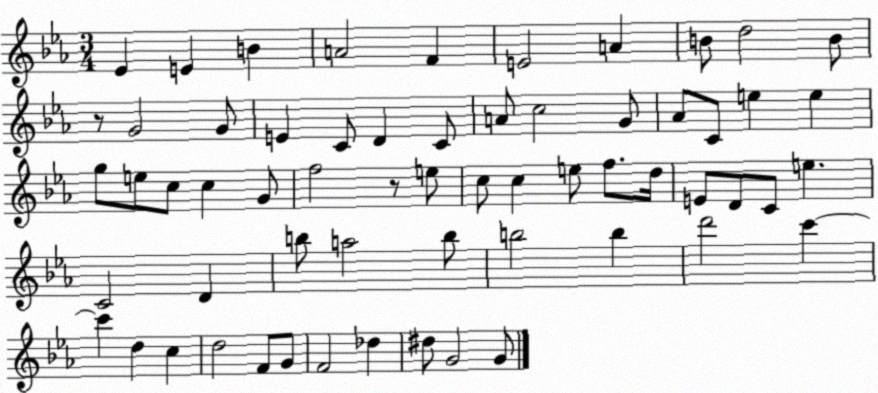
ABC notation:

X:1
T:
M:3/4
L:1/8
K:Eb
E2 =E2 =B2 | =A4 F2 | =E4 =A2 | =B d4 =B |
z G4 G | =E2 C D2 C | =A c4 G | A C =e2 =e2 |
g =e c c2 G | f4 z =e | c c2 =e f3/2 d/2 | =E D C =e3 |
C4 D2 | =b =a4 =b | =b4 =b2 | d'4 c'2- |
c'2 d2 c2 | d4 F G | F4 _d2 | ^d G4 G |]